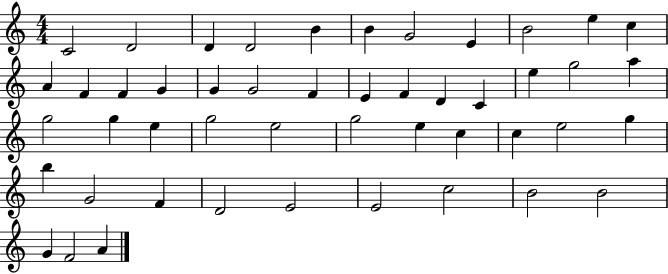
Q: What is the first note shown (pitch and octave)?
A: C4